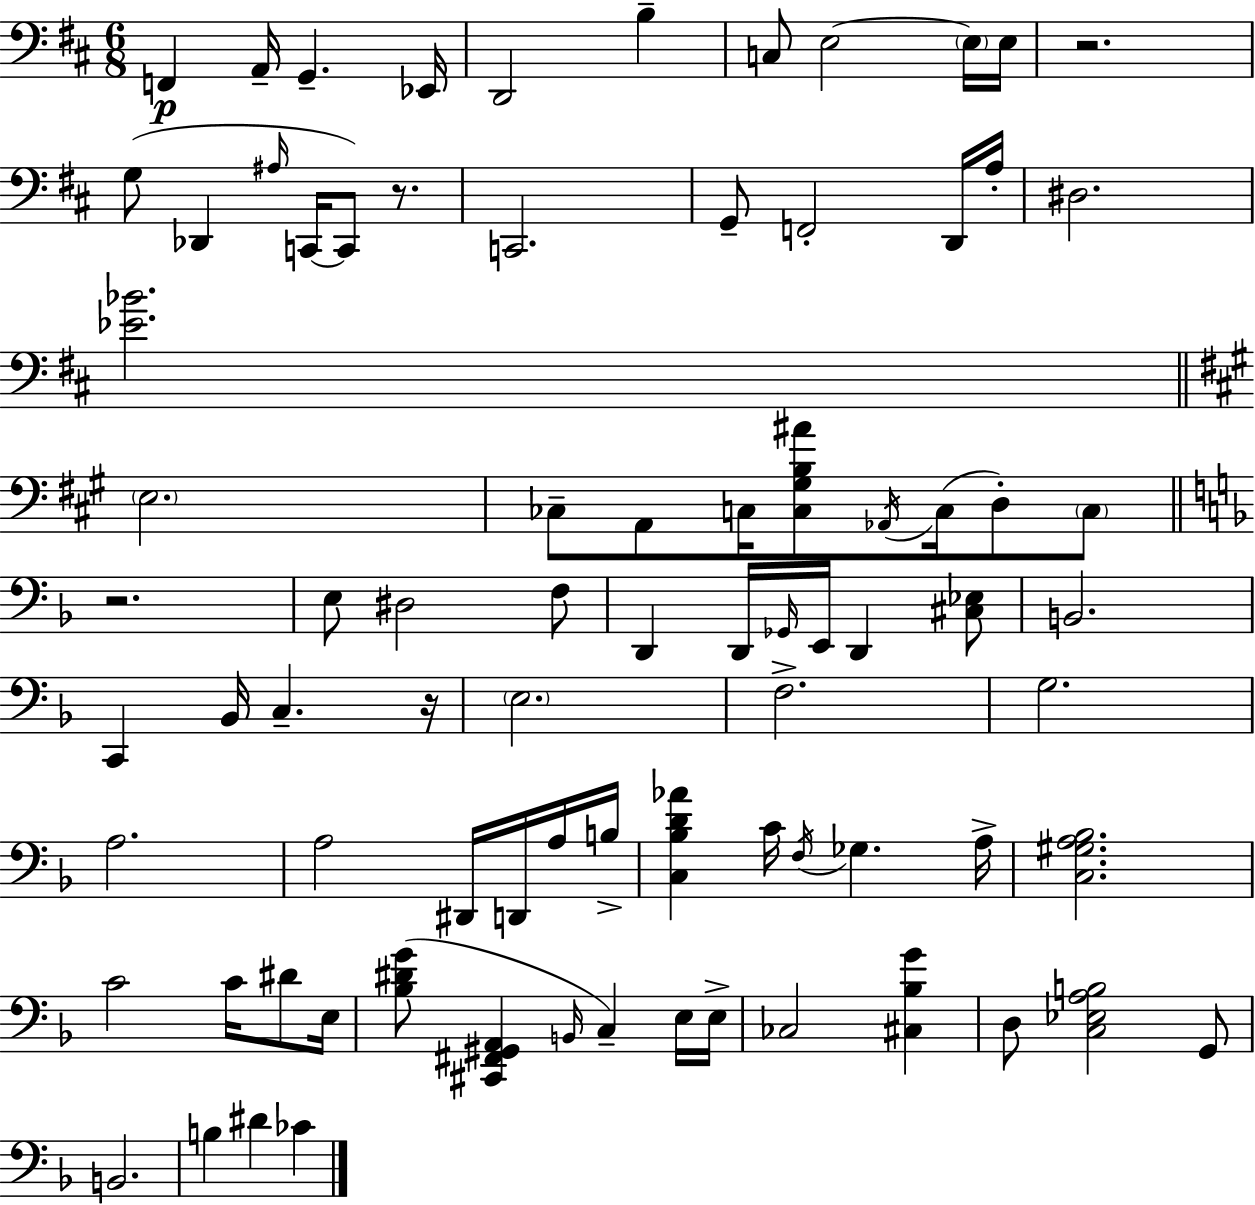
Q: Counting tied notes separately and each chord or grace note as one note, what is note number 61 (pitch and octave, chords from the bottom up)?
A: C4